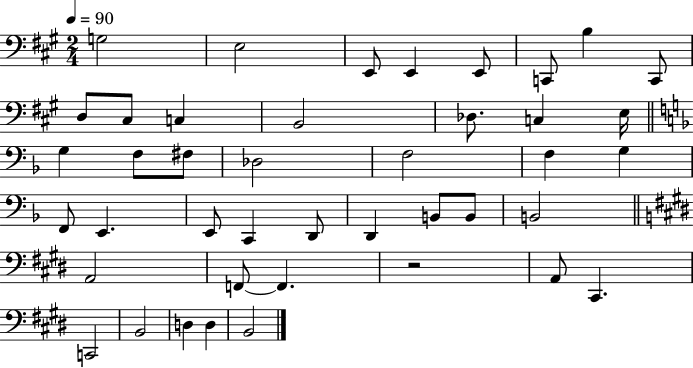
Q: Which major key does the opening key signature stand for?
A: A major